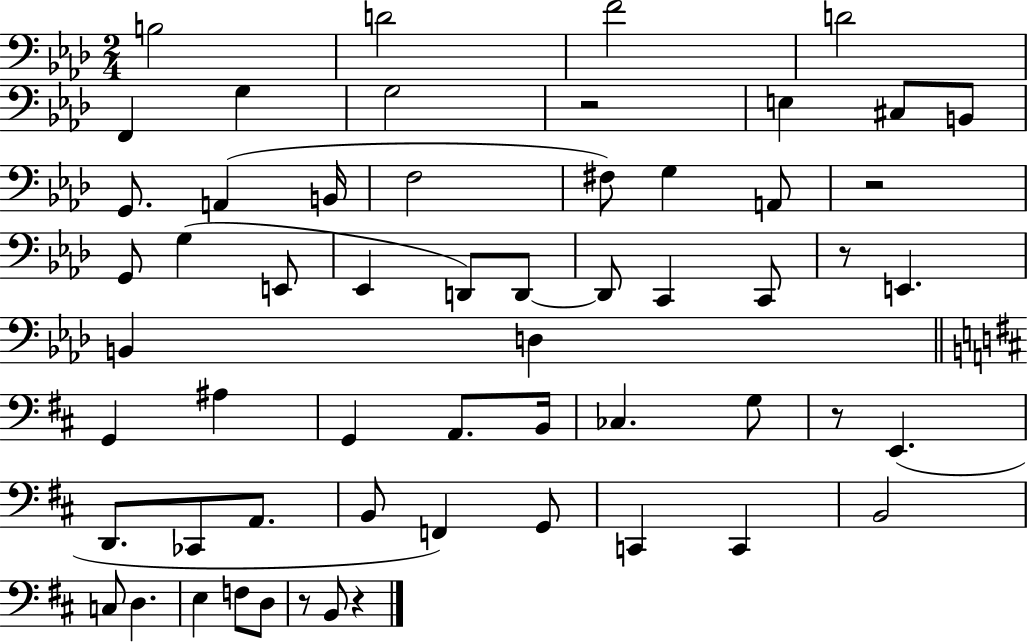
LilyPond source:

{
  \clef bass
  \numericTimeSignature
  \time 2/4
  \key aes \major
  b2 | d'2 | f'2 | d'2 | \break f,4 g4 | g2 | r2 | e4 cis8 b,8 | \break g,8. a,4( b,16 | f2 | fis8) g4 a,8 | r2 | \break g,8 g4( e,8 | ees,4 d,8) d,8~ | d,8 c,4 c,8 | r8 e,4. | \break b,4 d4 | \bar "||" \break \key d \major g,4 ais4 | g,4 a,8. b,16 | ces4. g8 | r8 e,4.( | \break d,8. ces,8 a,8. | b,8 f,4) g,8 | c,4 c,4 | b,2 | \break c8 d4. | e4 f8 d8 | r8 b,8 r4 | \bar "|."
}